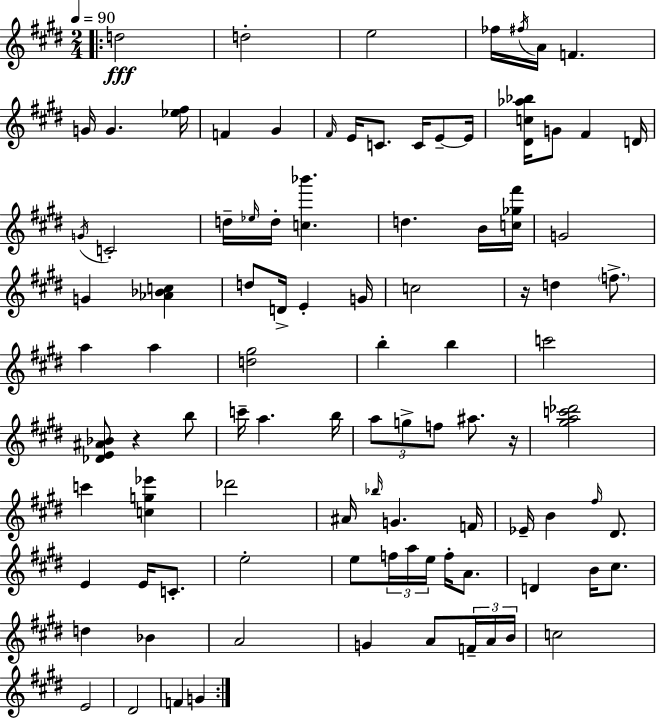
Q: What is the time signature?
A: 2/4